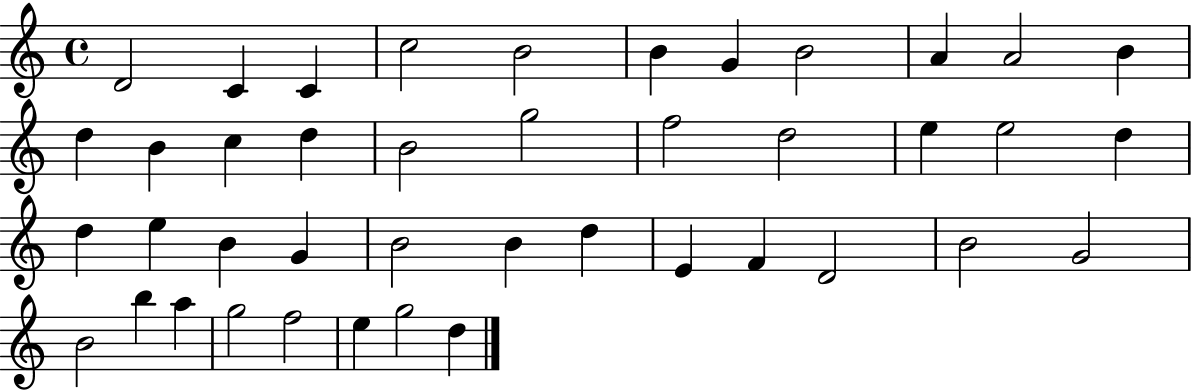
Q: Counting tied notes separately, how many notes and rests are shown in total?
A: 42